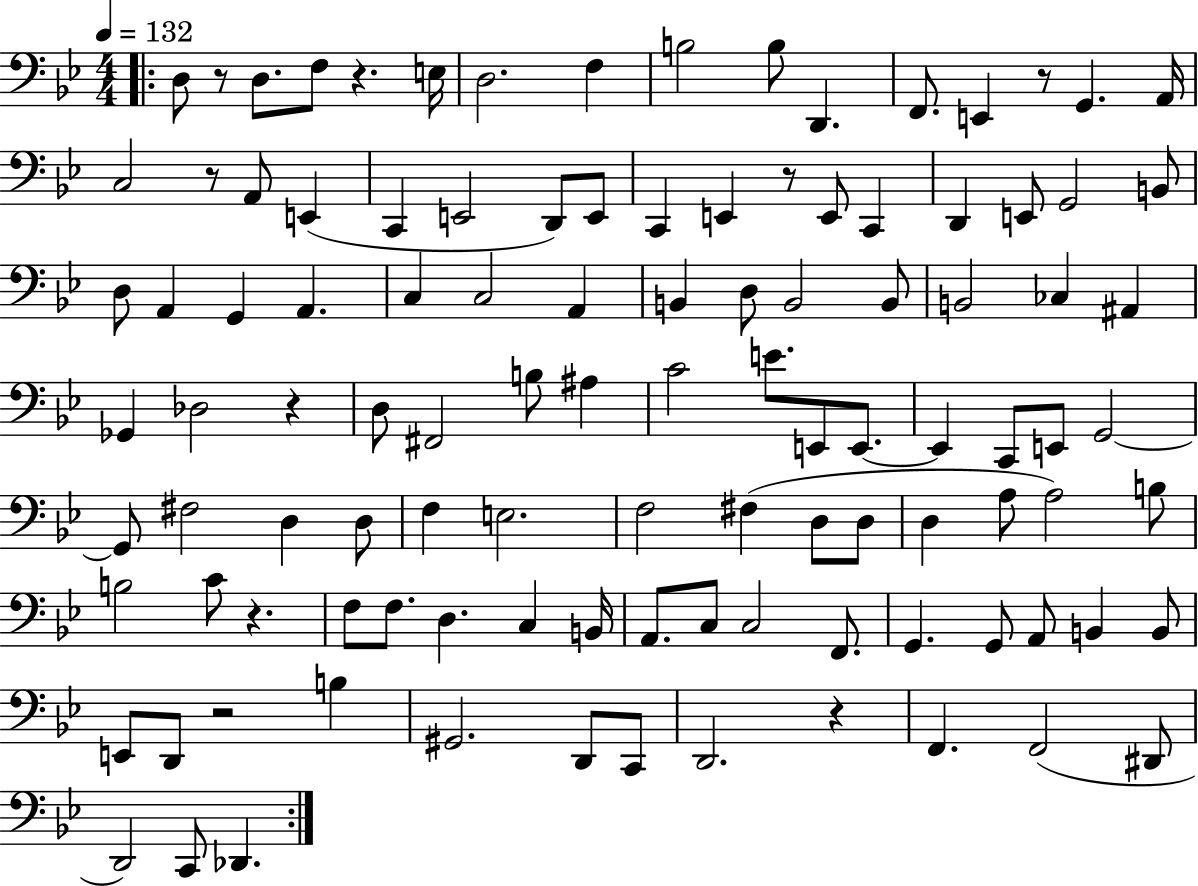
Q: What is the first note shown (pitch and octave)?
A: D3